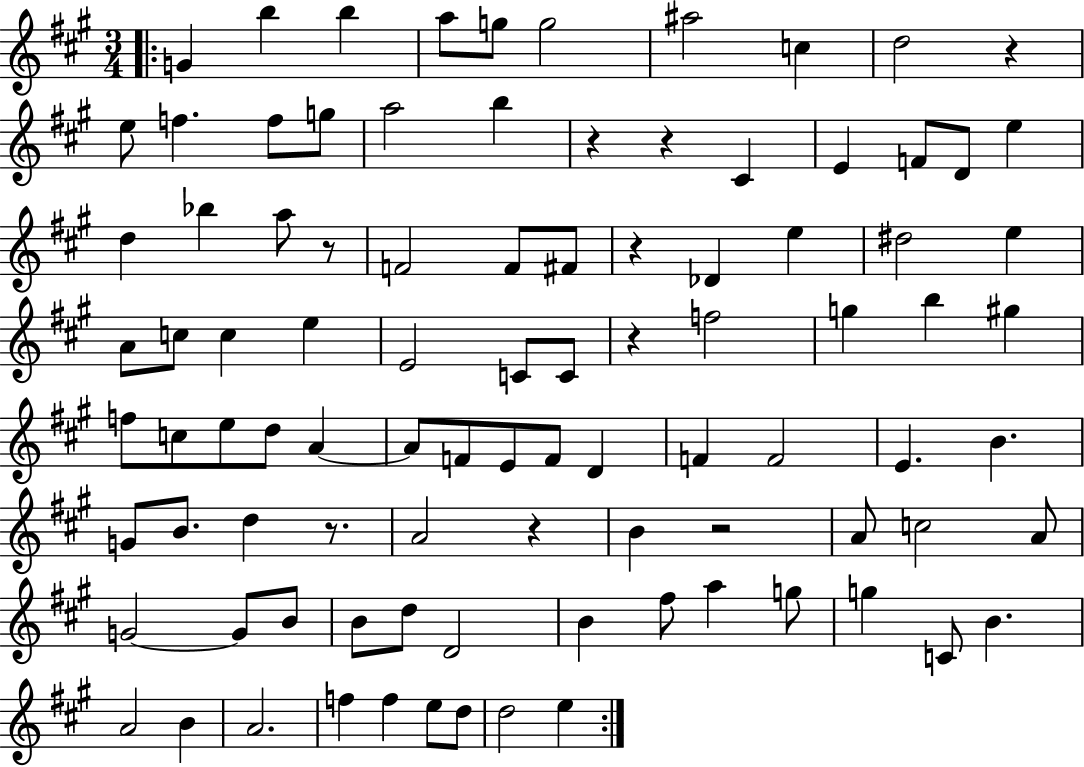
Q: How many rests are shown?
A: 9